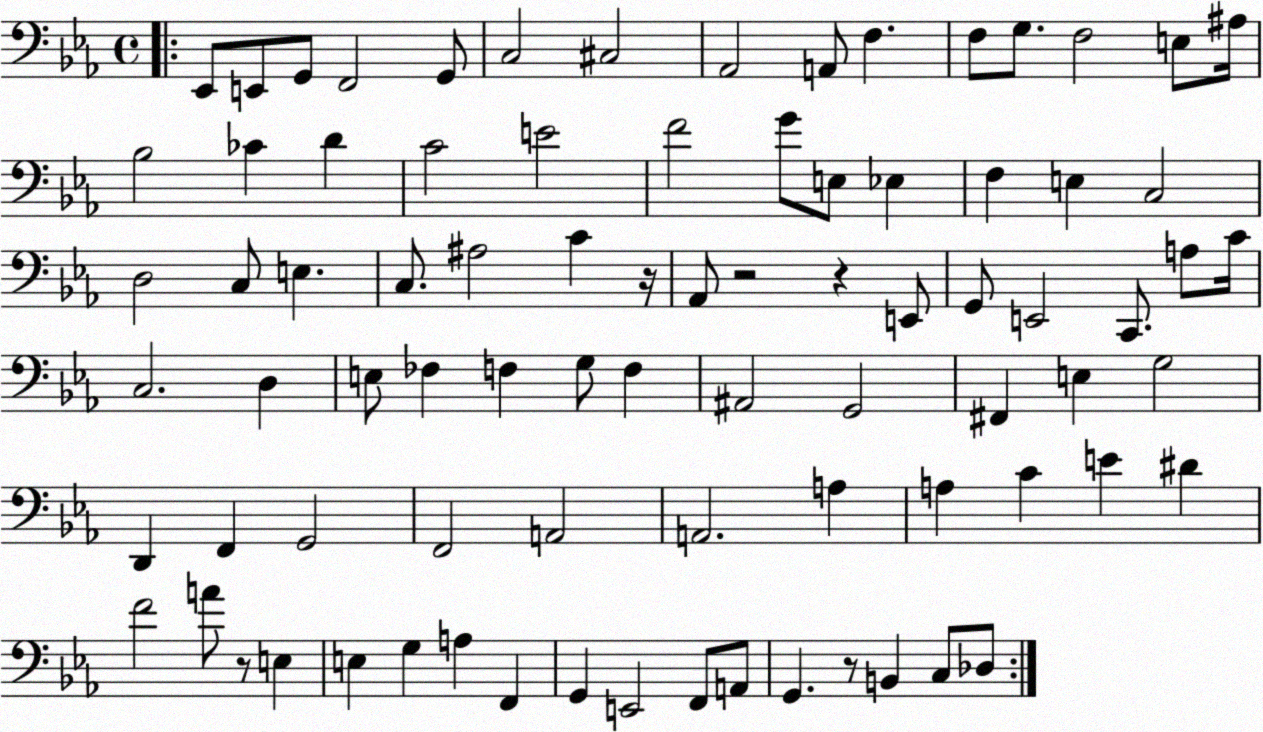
X:1
T:
M:C
L:1/8
K:Eb clef=bass
|: E,, =E,, G,, F,,4 G,, | C,4 ^C,4 | A,,4 =A,, F,3 | F, G,3/2 F,4 =E, ^A,/2 |
B,4 _C2 D2 | C4 =E4 | F4 G =E, _E,2 | F,2 =E,2 C,4 |
D,4 C, =E,3 | C,3/2 ^A,4 C2 z/2 | A,, z4 z2 =E,, | G,, =E,,4 C,,3/2 =A, C/2 |
C,6 D,2 | =E, _F,2 =F,2 G, =F,2 | ^A,,4 G,,4 | ^F,,2 =E,2 G,4 |
D,,2 F,,2 G,,4 | F,,4 =A,,4 | =A,,6 =A,2 | =A,2 C2 =E2 ^D2 |
F4 =A z =E,2 | =E,2 G,2 =A,2 F,,2 | G,,2 =E,,4 F,, =A,, | G,,3 z =B,,2 C, _D, :|